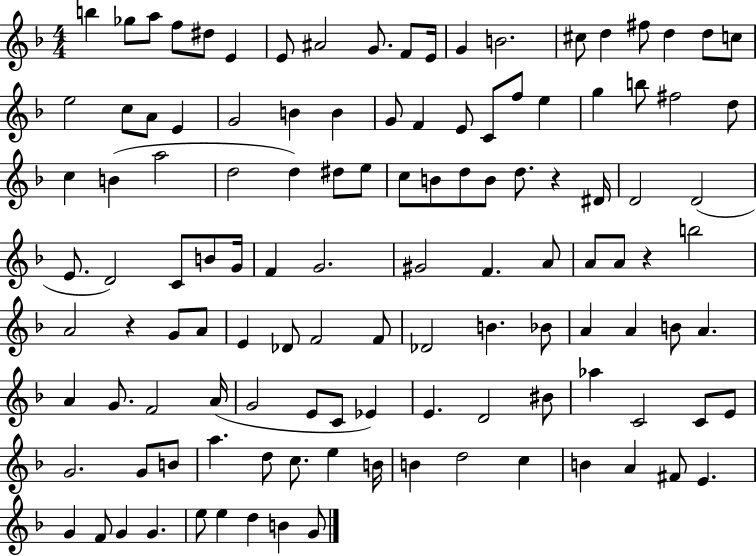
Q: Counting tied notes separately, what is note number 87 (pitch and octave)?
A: E4